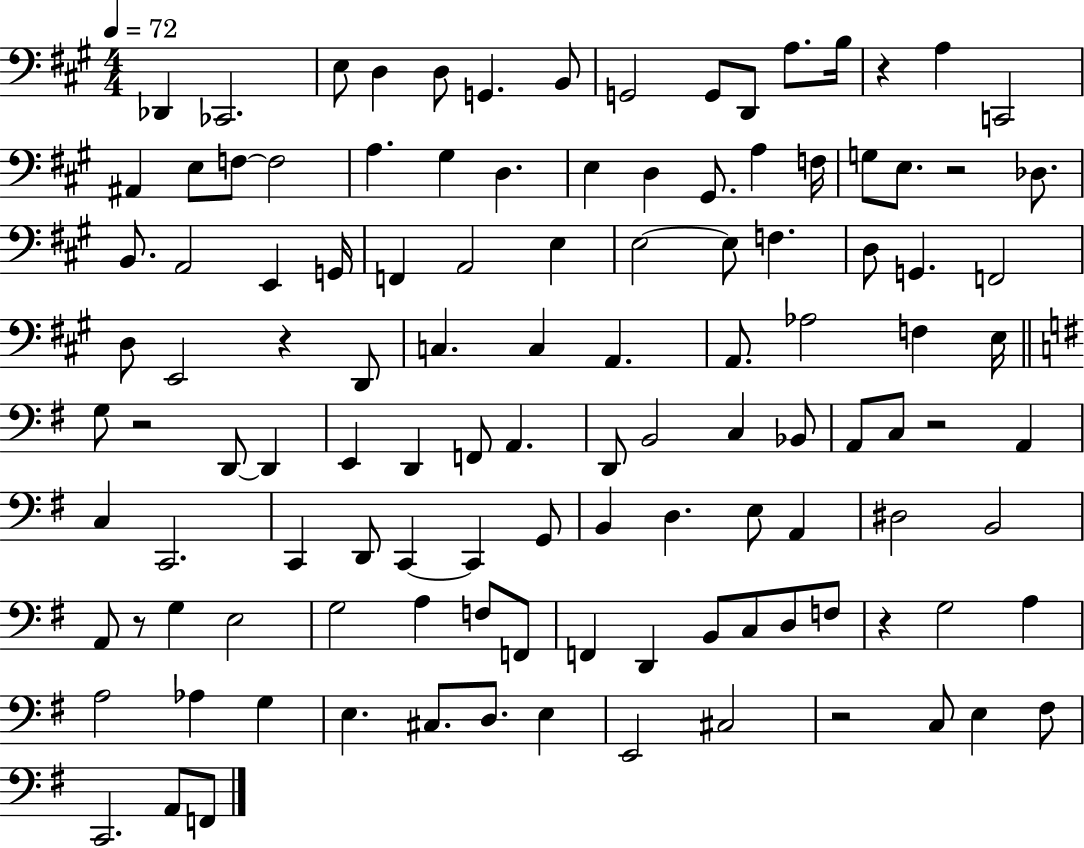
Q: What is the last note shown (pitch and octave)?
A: F2